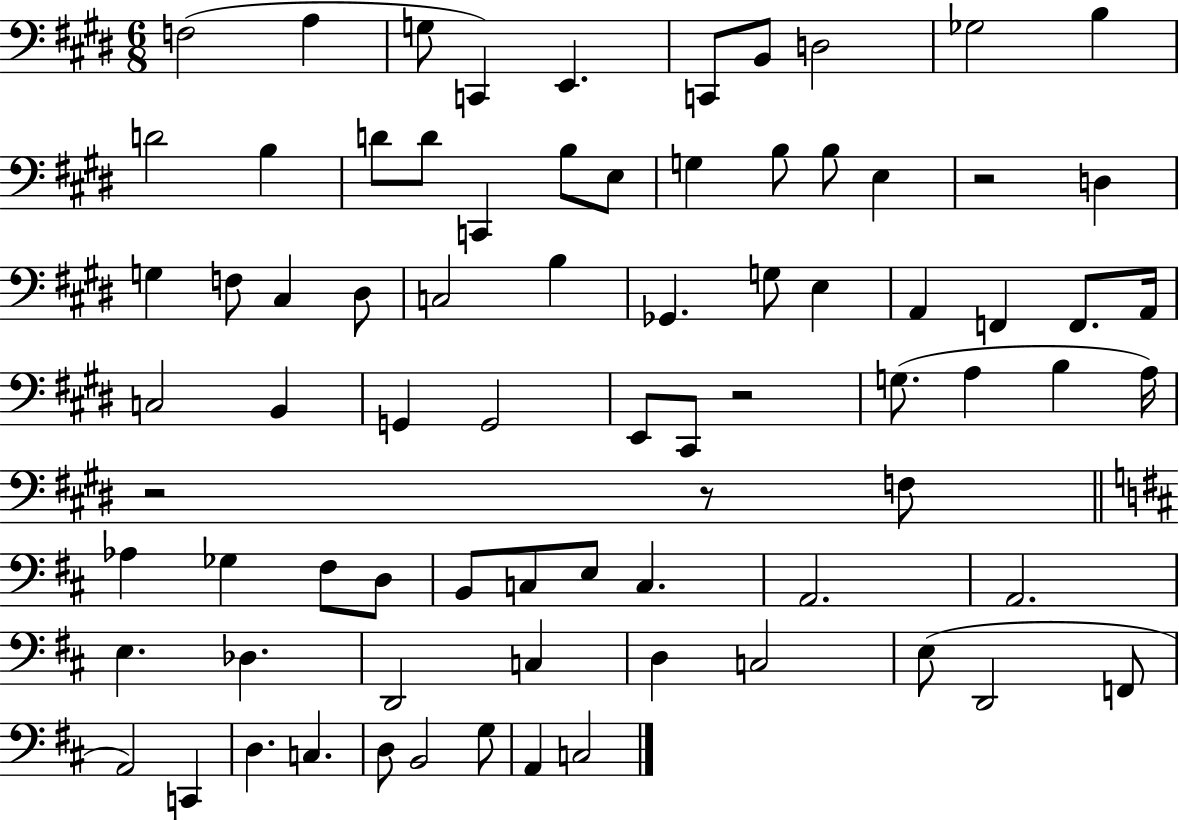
{
  \clef bass
  \numericTimeSignature
  \time 6/8
  \key e \major
  f2( a4 | g8 c,4) e,4. | c,8 b,8 d2 | ges2 b4 | \break d'2 b4 | d'8 d'8 c,4 b8 e8 | g4 b8 b8 e4 | r2 d4 | \break g4 f8 cis4 dis8 | c2 b4 | ges,4. g8 e4 | a,4 f,4 f,8. a,16 | \break c2 b,4 | g,4 g,2 | e,8 cis,8 r2 | g8.( a4 b4 a16) | \break r2 r8 f8 | \bar "||" \break \key d \major aes4 ges4 fis8 d8 | b,8 c8 e8 c4. | a,2. | a,2. | \break e4. des4. | d,2 c4 | d4 c2 | e8( d,2 f,8 | \break a,2) c,4 | d4. c4. | d8 b,2 g8 | a,4 c2 | \break \bar "|."
}